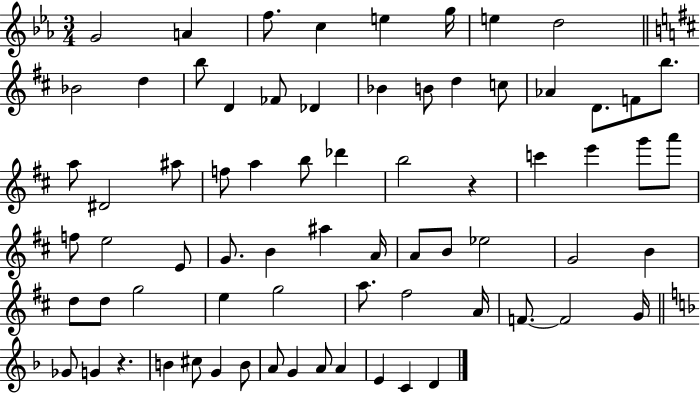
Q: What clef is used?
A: treble